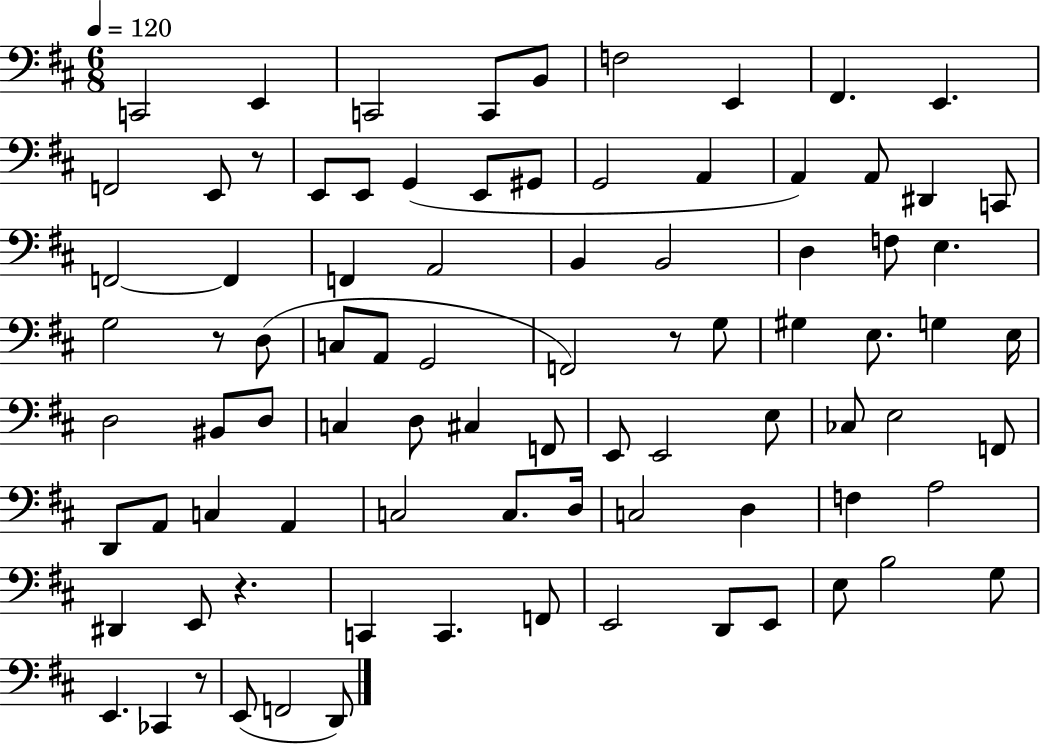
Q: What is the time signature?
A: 6/8